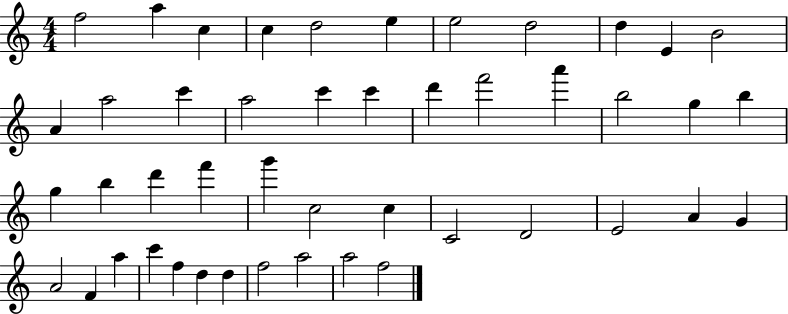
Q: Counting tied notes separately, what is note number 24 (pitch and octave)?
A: G5